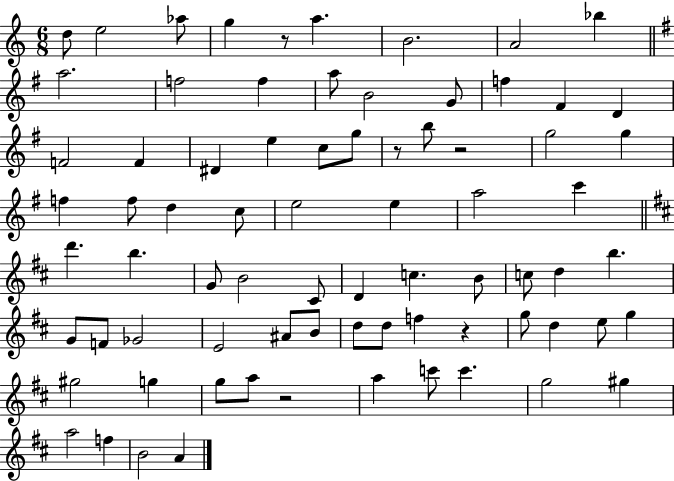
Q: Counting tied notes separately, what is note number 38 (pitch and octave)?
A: B4